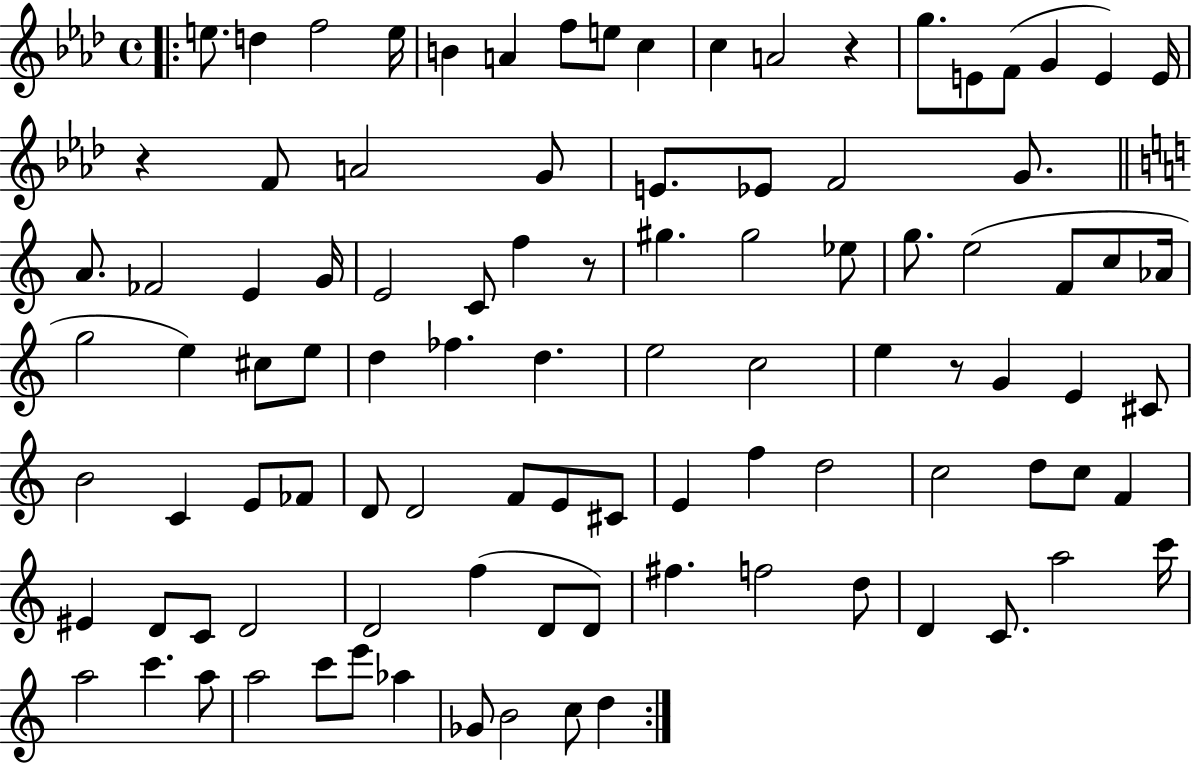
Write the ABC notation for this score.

X:1
T:
M:C
L:1/8
K:Ab
|: =e3/2 =d2 f4 =e/2 | =B2 =A2 f =e c2 | c2 =A4 z2 | g3/2 =E (F G2 =E2) =E/2 |
z2 F =A4 G | =E3/2 _E F4 G3/2 ||
K:Am
A3/2 _F4 E2 G/2 | E4 C f2 z | ^g3 ^g4 _e | g3/2 (e4 F c _A/2 |
g4 e2) ^c e | d2 _f3 d3 | e4 c4 | e2 z G2 E2 ^C |
B4 C2 E _F | D D4 F E ^C | E2 f2 d4 | c4 d c F2 |
^E2 D C D4 | D4 (f2 D D) | ^f3 =f4 d | D2 C3/2 a4 c'/2 |
a4 c'3 a | a4 c' e' _a2 | _G B4 c d2 :|